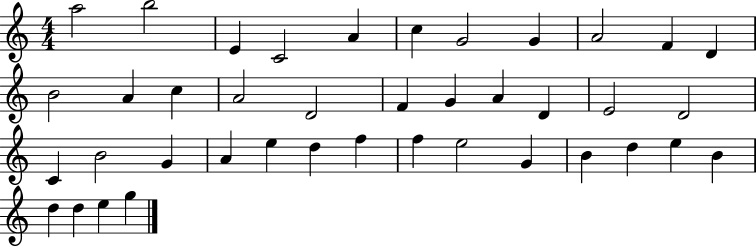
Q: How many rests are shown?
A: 0